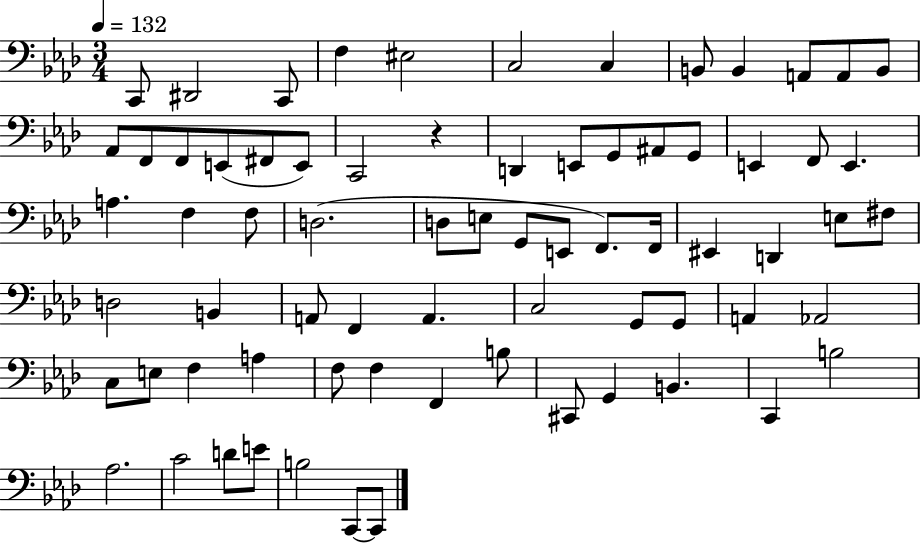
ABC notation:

X:1
T:
M:3/4
L:1/8
Q:1/4=132
K:Ab clef=bass
C,, ^D,,4 C,, | F,2 ^E,4 | C,4 C,2 | =B,, =B,,2 =A,, =A,, =B,, |
A,, F,, F,, (=E,, ^F,, =E,,) | C,,4 z2 | =D,,2 =E,, G,, ^A,, G,, | =E,,2 F,, =E,,3 |
=A,3 F,2 F, | (=D,6 | =D, =E, G,, =E,, F,,3/2) F,,/2 | ^E,,2 =D,,2 =E, ^F, |
=D,4 =B,,2 | =A,, F,,2 =A,,3 | C,4 G,, G,, | =A,,2 _A,,4 |
C, =E, F,2 =A,2 | F, F,2 F,,2 =B, | ^C,, G,,2 =B,,3 | C,,2 =B,4 |
A,6 | C4 =D =E | =B,4 C,,- C,, |]